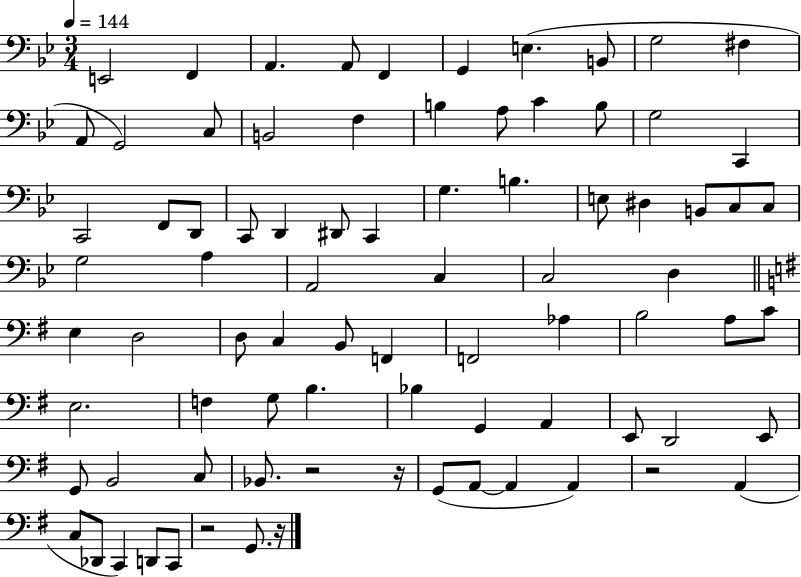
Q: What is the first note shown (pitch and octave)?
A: E2